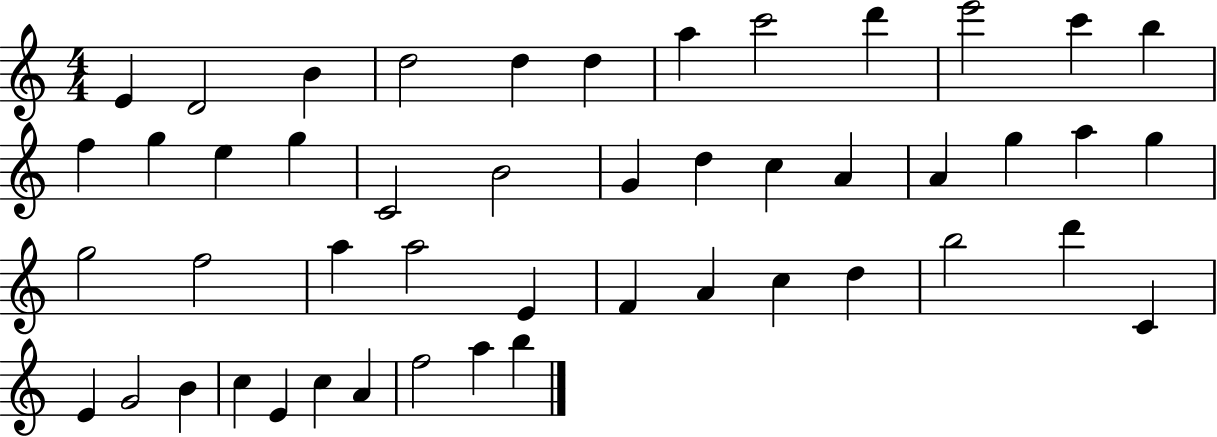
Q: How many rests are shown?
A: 0